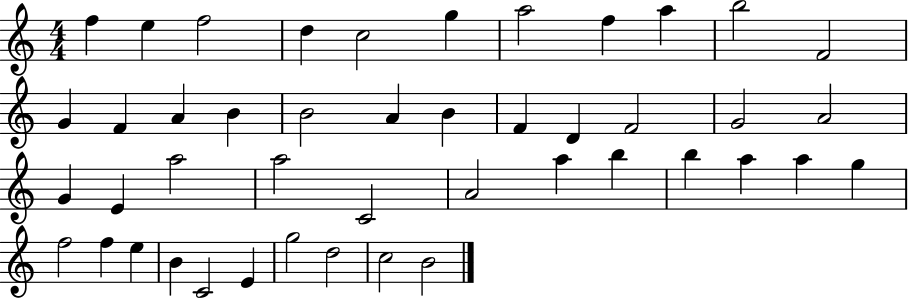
{
  \clef treble
  \numericTimeSignature
  \time 4/4
  \key c \major
  f''4 e''4 f''2 | d''4 c''2 g''4 | a''2 f''4 a''4 | b''2 f'2 | \break g'4 f'4 a'4 b'4 | b'2 a'4 b'4 | f'4 d'4 f'2 | g'2 a'2 | \break g'4 e'4 a''2 | a''2 c'2 | a'2 a''4 b''4 | b''4 a''4 a''4 g''4 | \break f''2 f''4 e''4 | b'4 c'2 e'4 | g''2 d''2 | c''2 b'2 | \break \bar "|."
}